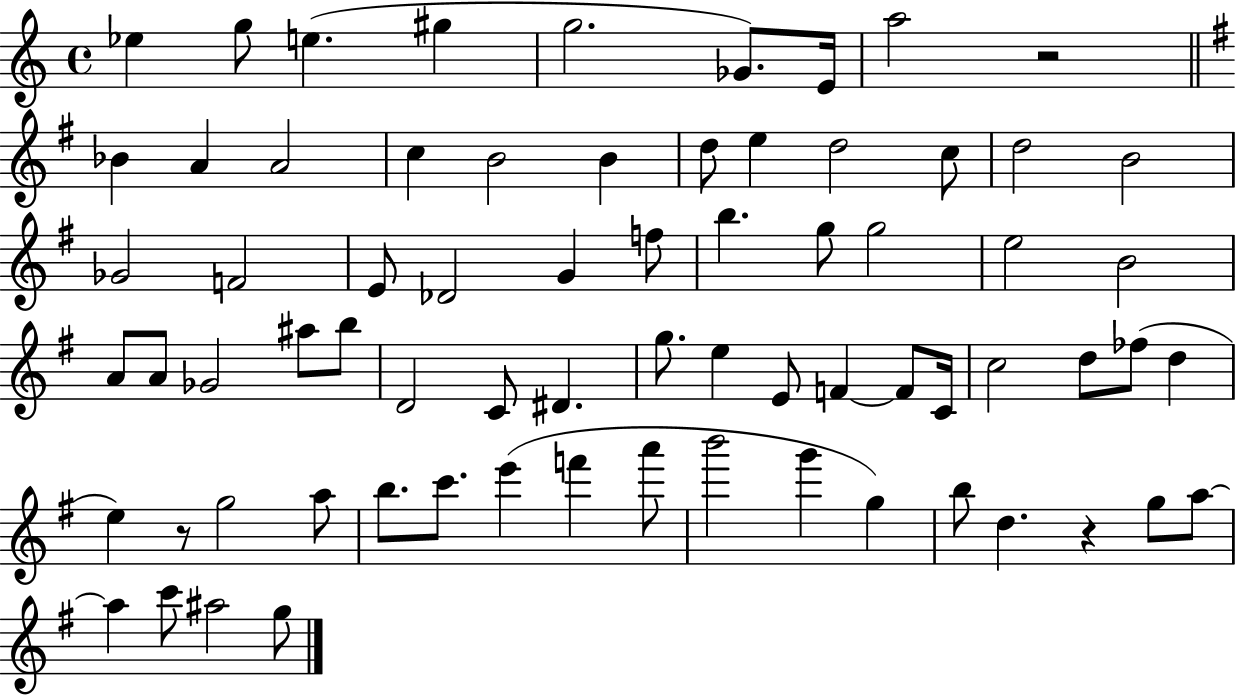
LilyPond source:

{
  \clef treble
  \time 4/4
  \defaultTimeSignature
  \key c \major
  ees''4 g''8 e''4.( gis''4 | g''2. ges'8.) e'16 | a''2 r2 | \bar "||" \break \key g \major bes'4 a'4 a'2 | c''4 b'2 b'4 | d''8 e''4 d''2 c''8 | d''2 b'2 | \break ges'2 f'2 | e'8 des'2 g'4 f''8 | b''4. g''8 g''2 | e''2 b'2 | \break a'8 a'8 ges'2 ais''8 b''8 | d'2 c'8 dis'4. | g''8. e''4 e'8 f'4~ f'8 c'16 | c''2 d''8 fes''8( d''4 | \break e''4) r8 g''2 a''8 | b''8. c'''8. e'''4( f'''4 a'''8 | b'''2 g'''4 g''4) | b''8 d''4. r4 g''8 a''8~ | \break a''4 c'''8 ais''2 g''8 | \bar "|."
}